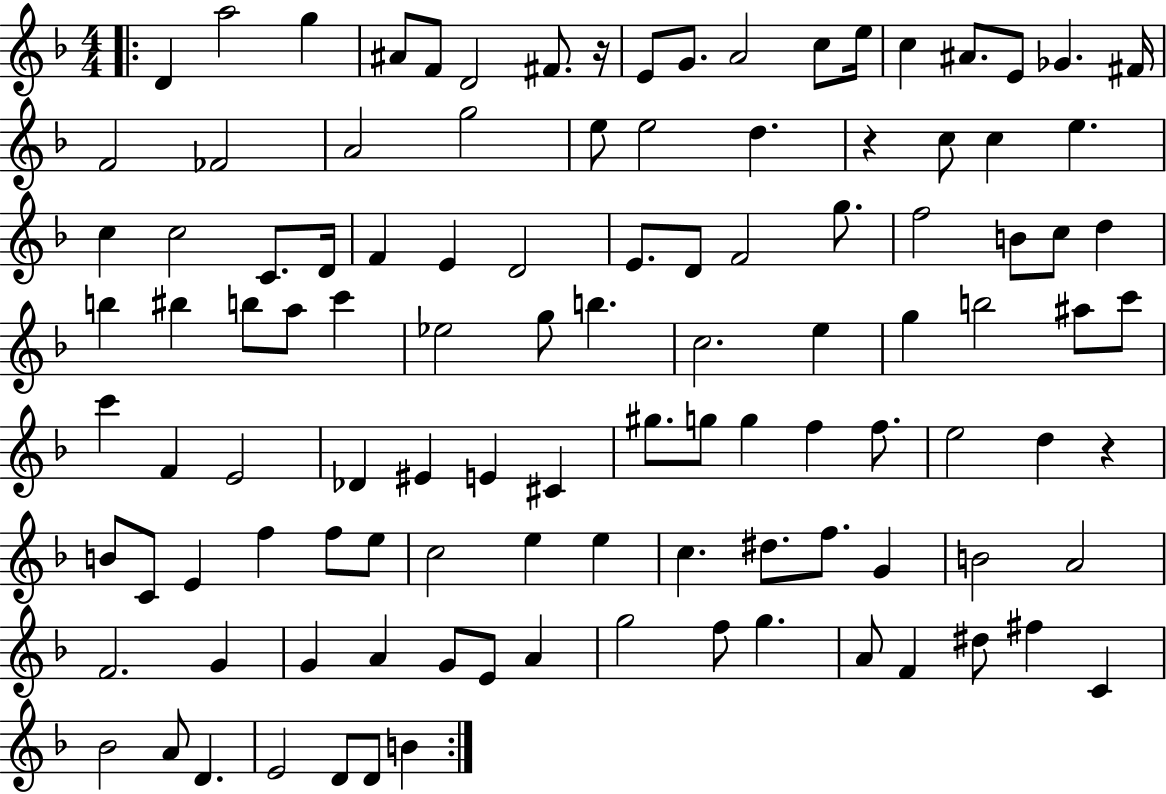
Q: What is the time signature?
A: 4/4